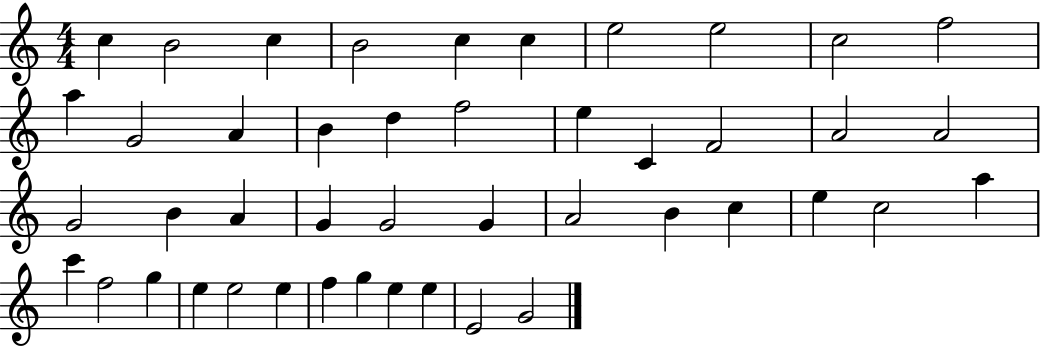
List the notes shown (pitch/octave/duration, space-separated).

C5/q B4/h C5/q B4/h C5/q C5/q E5/h E5/h C5/h F5/h A5/q G4/h A4/q B4/q D5/q F5/h E5/q C4/q F4/h A4/h A4/h G4/h B4/q A4/q G4/q G4/h G4/q A4/h B4/q C5/q E5/q C5/h A5/q C6/q F5/h G5/q E5/q E5/h E5/q F5/q G5/q E5/q E5/q E4/h G4/h